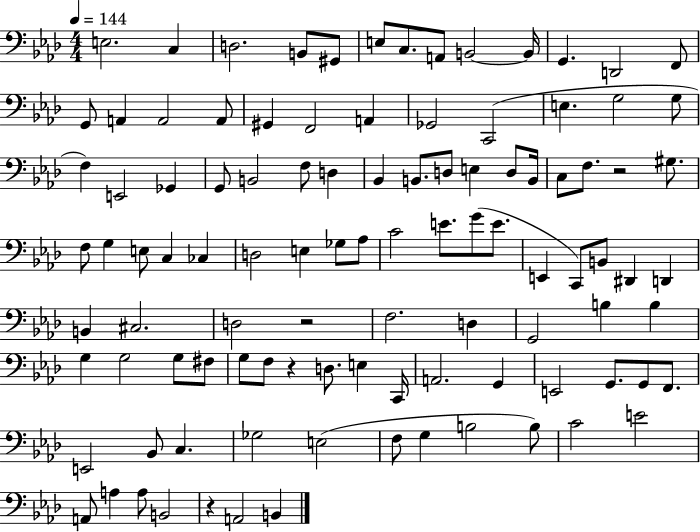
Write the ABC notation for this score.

X:1
T:
M:4/4
L:1/8
Q:1/4=144
K:Ab clef=bass
=E,6 C,2 | =D,6 =B,, ^G,, | =E, C,3/2 =A,, =B,,4- =B,,/2 | G,,3 =D,,4 F,, |
G,, =A,,2 =A,,4 =A,, | ^G,,2 F,,4 =A,,2 | _G,,4 (C,,4 | =E,3 G,4 G, |
F,2) =E,,4 _G,,2 | G,, =B,,4 F, =D,2 | B,,2 =B,,3/2 =D, =E,2 =D, =B,,/2 | C, F,3/2 z4 ^G,3/2 |
F, G,2 =E, C,2 _C,2 | =D,4 =E,2 _G, A, | C4 =E3/2 (G =E3/2 | =E,,2 C,,) =B,, ^D,,2 =D,,2 |
=B,,2 ^C,6 | =D,4 z4 | F,6 =D,2 | G,,4 =B,2 =B,2 |
G,2 G,4 G, ^F, | G, F, z2 =D,3/2 =E,2 C,,/2 | =A,,6 G,,2 | =E,,4 G,,3/2 G,, F,,3/2 |
=E,,4 B,, C,3 | _G,4 (=E,4 | F, G,2 =B,4 =B,) | C4 =E4 |
=A,, =A,2 =A, =B,,4 | z2 =A,,4 =B,,2 |]